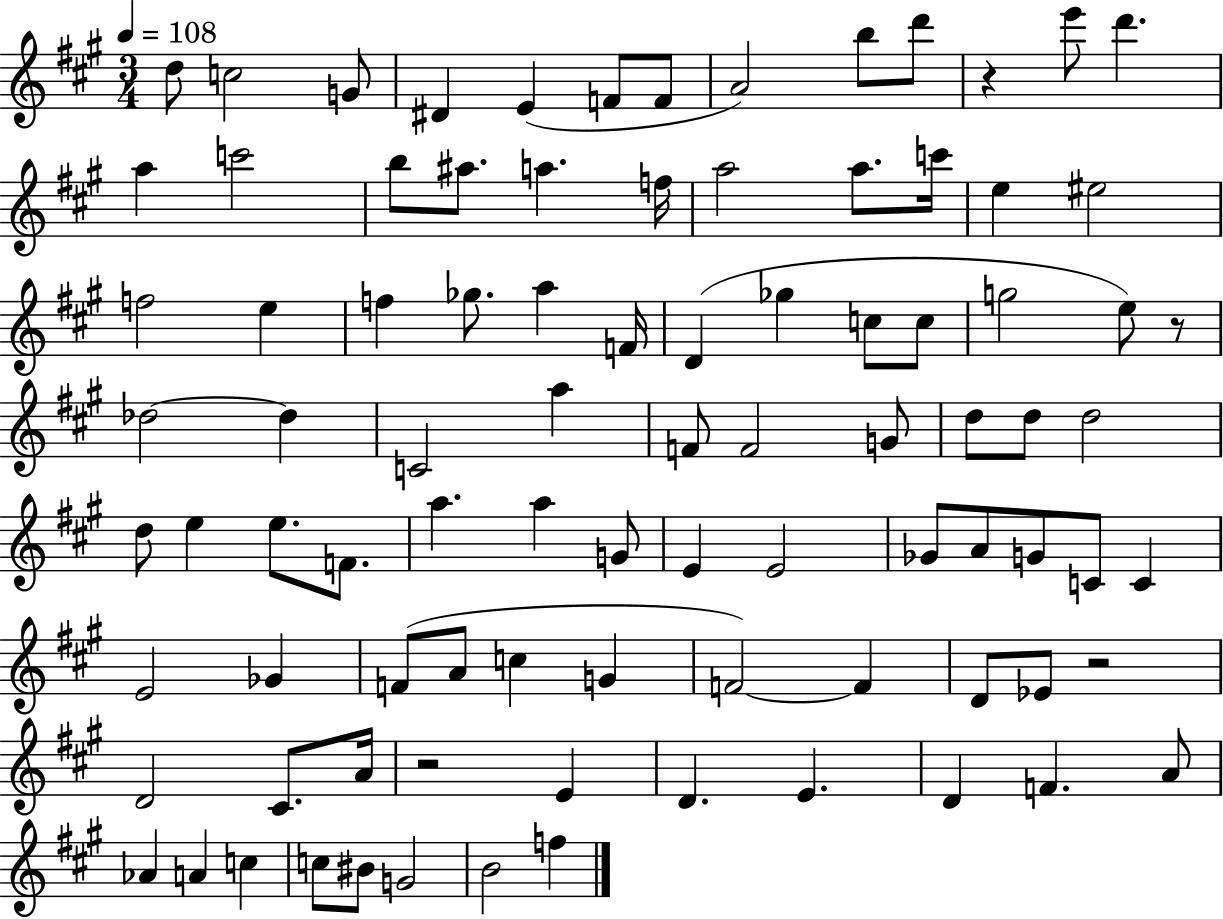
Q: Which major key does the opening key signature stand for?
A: A major